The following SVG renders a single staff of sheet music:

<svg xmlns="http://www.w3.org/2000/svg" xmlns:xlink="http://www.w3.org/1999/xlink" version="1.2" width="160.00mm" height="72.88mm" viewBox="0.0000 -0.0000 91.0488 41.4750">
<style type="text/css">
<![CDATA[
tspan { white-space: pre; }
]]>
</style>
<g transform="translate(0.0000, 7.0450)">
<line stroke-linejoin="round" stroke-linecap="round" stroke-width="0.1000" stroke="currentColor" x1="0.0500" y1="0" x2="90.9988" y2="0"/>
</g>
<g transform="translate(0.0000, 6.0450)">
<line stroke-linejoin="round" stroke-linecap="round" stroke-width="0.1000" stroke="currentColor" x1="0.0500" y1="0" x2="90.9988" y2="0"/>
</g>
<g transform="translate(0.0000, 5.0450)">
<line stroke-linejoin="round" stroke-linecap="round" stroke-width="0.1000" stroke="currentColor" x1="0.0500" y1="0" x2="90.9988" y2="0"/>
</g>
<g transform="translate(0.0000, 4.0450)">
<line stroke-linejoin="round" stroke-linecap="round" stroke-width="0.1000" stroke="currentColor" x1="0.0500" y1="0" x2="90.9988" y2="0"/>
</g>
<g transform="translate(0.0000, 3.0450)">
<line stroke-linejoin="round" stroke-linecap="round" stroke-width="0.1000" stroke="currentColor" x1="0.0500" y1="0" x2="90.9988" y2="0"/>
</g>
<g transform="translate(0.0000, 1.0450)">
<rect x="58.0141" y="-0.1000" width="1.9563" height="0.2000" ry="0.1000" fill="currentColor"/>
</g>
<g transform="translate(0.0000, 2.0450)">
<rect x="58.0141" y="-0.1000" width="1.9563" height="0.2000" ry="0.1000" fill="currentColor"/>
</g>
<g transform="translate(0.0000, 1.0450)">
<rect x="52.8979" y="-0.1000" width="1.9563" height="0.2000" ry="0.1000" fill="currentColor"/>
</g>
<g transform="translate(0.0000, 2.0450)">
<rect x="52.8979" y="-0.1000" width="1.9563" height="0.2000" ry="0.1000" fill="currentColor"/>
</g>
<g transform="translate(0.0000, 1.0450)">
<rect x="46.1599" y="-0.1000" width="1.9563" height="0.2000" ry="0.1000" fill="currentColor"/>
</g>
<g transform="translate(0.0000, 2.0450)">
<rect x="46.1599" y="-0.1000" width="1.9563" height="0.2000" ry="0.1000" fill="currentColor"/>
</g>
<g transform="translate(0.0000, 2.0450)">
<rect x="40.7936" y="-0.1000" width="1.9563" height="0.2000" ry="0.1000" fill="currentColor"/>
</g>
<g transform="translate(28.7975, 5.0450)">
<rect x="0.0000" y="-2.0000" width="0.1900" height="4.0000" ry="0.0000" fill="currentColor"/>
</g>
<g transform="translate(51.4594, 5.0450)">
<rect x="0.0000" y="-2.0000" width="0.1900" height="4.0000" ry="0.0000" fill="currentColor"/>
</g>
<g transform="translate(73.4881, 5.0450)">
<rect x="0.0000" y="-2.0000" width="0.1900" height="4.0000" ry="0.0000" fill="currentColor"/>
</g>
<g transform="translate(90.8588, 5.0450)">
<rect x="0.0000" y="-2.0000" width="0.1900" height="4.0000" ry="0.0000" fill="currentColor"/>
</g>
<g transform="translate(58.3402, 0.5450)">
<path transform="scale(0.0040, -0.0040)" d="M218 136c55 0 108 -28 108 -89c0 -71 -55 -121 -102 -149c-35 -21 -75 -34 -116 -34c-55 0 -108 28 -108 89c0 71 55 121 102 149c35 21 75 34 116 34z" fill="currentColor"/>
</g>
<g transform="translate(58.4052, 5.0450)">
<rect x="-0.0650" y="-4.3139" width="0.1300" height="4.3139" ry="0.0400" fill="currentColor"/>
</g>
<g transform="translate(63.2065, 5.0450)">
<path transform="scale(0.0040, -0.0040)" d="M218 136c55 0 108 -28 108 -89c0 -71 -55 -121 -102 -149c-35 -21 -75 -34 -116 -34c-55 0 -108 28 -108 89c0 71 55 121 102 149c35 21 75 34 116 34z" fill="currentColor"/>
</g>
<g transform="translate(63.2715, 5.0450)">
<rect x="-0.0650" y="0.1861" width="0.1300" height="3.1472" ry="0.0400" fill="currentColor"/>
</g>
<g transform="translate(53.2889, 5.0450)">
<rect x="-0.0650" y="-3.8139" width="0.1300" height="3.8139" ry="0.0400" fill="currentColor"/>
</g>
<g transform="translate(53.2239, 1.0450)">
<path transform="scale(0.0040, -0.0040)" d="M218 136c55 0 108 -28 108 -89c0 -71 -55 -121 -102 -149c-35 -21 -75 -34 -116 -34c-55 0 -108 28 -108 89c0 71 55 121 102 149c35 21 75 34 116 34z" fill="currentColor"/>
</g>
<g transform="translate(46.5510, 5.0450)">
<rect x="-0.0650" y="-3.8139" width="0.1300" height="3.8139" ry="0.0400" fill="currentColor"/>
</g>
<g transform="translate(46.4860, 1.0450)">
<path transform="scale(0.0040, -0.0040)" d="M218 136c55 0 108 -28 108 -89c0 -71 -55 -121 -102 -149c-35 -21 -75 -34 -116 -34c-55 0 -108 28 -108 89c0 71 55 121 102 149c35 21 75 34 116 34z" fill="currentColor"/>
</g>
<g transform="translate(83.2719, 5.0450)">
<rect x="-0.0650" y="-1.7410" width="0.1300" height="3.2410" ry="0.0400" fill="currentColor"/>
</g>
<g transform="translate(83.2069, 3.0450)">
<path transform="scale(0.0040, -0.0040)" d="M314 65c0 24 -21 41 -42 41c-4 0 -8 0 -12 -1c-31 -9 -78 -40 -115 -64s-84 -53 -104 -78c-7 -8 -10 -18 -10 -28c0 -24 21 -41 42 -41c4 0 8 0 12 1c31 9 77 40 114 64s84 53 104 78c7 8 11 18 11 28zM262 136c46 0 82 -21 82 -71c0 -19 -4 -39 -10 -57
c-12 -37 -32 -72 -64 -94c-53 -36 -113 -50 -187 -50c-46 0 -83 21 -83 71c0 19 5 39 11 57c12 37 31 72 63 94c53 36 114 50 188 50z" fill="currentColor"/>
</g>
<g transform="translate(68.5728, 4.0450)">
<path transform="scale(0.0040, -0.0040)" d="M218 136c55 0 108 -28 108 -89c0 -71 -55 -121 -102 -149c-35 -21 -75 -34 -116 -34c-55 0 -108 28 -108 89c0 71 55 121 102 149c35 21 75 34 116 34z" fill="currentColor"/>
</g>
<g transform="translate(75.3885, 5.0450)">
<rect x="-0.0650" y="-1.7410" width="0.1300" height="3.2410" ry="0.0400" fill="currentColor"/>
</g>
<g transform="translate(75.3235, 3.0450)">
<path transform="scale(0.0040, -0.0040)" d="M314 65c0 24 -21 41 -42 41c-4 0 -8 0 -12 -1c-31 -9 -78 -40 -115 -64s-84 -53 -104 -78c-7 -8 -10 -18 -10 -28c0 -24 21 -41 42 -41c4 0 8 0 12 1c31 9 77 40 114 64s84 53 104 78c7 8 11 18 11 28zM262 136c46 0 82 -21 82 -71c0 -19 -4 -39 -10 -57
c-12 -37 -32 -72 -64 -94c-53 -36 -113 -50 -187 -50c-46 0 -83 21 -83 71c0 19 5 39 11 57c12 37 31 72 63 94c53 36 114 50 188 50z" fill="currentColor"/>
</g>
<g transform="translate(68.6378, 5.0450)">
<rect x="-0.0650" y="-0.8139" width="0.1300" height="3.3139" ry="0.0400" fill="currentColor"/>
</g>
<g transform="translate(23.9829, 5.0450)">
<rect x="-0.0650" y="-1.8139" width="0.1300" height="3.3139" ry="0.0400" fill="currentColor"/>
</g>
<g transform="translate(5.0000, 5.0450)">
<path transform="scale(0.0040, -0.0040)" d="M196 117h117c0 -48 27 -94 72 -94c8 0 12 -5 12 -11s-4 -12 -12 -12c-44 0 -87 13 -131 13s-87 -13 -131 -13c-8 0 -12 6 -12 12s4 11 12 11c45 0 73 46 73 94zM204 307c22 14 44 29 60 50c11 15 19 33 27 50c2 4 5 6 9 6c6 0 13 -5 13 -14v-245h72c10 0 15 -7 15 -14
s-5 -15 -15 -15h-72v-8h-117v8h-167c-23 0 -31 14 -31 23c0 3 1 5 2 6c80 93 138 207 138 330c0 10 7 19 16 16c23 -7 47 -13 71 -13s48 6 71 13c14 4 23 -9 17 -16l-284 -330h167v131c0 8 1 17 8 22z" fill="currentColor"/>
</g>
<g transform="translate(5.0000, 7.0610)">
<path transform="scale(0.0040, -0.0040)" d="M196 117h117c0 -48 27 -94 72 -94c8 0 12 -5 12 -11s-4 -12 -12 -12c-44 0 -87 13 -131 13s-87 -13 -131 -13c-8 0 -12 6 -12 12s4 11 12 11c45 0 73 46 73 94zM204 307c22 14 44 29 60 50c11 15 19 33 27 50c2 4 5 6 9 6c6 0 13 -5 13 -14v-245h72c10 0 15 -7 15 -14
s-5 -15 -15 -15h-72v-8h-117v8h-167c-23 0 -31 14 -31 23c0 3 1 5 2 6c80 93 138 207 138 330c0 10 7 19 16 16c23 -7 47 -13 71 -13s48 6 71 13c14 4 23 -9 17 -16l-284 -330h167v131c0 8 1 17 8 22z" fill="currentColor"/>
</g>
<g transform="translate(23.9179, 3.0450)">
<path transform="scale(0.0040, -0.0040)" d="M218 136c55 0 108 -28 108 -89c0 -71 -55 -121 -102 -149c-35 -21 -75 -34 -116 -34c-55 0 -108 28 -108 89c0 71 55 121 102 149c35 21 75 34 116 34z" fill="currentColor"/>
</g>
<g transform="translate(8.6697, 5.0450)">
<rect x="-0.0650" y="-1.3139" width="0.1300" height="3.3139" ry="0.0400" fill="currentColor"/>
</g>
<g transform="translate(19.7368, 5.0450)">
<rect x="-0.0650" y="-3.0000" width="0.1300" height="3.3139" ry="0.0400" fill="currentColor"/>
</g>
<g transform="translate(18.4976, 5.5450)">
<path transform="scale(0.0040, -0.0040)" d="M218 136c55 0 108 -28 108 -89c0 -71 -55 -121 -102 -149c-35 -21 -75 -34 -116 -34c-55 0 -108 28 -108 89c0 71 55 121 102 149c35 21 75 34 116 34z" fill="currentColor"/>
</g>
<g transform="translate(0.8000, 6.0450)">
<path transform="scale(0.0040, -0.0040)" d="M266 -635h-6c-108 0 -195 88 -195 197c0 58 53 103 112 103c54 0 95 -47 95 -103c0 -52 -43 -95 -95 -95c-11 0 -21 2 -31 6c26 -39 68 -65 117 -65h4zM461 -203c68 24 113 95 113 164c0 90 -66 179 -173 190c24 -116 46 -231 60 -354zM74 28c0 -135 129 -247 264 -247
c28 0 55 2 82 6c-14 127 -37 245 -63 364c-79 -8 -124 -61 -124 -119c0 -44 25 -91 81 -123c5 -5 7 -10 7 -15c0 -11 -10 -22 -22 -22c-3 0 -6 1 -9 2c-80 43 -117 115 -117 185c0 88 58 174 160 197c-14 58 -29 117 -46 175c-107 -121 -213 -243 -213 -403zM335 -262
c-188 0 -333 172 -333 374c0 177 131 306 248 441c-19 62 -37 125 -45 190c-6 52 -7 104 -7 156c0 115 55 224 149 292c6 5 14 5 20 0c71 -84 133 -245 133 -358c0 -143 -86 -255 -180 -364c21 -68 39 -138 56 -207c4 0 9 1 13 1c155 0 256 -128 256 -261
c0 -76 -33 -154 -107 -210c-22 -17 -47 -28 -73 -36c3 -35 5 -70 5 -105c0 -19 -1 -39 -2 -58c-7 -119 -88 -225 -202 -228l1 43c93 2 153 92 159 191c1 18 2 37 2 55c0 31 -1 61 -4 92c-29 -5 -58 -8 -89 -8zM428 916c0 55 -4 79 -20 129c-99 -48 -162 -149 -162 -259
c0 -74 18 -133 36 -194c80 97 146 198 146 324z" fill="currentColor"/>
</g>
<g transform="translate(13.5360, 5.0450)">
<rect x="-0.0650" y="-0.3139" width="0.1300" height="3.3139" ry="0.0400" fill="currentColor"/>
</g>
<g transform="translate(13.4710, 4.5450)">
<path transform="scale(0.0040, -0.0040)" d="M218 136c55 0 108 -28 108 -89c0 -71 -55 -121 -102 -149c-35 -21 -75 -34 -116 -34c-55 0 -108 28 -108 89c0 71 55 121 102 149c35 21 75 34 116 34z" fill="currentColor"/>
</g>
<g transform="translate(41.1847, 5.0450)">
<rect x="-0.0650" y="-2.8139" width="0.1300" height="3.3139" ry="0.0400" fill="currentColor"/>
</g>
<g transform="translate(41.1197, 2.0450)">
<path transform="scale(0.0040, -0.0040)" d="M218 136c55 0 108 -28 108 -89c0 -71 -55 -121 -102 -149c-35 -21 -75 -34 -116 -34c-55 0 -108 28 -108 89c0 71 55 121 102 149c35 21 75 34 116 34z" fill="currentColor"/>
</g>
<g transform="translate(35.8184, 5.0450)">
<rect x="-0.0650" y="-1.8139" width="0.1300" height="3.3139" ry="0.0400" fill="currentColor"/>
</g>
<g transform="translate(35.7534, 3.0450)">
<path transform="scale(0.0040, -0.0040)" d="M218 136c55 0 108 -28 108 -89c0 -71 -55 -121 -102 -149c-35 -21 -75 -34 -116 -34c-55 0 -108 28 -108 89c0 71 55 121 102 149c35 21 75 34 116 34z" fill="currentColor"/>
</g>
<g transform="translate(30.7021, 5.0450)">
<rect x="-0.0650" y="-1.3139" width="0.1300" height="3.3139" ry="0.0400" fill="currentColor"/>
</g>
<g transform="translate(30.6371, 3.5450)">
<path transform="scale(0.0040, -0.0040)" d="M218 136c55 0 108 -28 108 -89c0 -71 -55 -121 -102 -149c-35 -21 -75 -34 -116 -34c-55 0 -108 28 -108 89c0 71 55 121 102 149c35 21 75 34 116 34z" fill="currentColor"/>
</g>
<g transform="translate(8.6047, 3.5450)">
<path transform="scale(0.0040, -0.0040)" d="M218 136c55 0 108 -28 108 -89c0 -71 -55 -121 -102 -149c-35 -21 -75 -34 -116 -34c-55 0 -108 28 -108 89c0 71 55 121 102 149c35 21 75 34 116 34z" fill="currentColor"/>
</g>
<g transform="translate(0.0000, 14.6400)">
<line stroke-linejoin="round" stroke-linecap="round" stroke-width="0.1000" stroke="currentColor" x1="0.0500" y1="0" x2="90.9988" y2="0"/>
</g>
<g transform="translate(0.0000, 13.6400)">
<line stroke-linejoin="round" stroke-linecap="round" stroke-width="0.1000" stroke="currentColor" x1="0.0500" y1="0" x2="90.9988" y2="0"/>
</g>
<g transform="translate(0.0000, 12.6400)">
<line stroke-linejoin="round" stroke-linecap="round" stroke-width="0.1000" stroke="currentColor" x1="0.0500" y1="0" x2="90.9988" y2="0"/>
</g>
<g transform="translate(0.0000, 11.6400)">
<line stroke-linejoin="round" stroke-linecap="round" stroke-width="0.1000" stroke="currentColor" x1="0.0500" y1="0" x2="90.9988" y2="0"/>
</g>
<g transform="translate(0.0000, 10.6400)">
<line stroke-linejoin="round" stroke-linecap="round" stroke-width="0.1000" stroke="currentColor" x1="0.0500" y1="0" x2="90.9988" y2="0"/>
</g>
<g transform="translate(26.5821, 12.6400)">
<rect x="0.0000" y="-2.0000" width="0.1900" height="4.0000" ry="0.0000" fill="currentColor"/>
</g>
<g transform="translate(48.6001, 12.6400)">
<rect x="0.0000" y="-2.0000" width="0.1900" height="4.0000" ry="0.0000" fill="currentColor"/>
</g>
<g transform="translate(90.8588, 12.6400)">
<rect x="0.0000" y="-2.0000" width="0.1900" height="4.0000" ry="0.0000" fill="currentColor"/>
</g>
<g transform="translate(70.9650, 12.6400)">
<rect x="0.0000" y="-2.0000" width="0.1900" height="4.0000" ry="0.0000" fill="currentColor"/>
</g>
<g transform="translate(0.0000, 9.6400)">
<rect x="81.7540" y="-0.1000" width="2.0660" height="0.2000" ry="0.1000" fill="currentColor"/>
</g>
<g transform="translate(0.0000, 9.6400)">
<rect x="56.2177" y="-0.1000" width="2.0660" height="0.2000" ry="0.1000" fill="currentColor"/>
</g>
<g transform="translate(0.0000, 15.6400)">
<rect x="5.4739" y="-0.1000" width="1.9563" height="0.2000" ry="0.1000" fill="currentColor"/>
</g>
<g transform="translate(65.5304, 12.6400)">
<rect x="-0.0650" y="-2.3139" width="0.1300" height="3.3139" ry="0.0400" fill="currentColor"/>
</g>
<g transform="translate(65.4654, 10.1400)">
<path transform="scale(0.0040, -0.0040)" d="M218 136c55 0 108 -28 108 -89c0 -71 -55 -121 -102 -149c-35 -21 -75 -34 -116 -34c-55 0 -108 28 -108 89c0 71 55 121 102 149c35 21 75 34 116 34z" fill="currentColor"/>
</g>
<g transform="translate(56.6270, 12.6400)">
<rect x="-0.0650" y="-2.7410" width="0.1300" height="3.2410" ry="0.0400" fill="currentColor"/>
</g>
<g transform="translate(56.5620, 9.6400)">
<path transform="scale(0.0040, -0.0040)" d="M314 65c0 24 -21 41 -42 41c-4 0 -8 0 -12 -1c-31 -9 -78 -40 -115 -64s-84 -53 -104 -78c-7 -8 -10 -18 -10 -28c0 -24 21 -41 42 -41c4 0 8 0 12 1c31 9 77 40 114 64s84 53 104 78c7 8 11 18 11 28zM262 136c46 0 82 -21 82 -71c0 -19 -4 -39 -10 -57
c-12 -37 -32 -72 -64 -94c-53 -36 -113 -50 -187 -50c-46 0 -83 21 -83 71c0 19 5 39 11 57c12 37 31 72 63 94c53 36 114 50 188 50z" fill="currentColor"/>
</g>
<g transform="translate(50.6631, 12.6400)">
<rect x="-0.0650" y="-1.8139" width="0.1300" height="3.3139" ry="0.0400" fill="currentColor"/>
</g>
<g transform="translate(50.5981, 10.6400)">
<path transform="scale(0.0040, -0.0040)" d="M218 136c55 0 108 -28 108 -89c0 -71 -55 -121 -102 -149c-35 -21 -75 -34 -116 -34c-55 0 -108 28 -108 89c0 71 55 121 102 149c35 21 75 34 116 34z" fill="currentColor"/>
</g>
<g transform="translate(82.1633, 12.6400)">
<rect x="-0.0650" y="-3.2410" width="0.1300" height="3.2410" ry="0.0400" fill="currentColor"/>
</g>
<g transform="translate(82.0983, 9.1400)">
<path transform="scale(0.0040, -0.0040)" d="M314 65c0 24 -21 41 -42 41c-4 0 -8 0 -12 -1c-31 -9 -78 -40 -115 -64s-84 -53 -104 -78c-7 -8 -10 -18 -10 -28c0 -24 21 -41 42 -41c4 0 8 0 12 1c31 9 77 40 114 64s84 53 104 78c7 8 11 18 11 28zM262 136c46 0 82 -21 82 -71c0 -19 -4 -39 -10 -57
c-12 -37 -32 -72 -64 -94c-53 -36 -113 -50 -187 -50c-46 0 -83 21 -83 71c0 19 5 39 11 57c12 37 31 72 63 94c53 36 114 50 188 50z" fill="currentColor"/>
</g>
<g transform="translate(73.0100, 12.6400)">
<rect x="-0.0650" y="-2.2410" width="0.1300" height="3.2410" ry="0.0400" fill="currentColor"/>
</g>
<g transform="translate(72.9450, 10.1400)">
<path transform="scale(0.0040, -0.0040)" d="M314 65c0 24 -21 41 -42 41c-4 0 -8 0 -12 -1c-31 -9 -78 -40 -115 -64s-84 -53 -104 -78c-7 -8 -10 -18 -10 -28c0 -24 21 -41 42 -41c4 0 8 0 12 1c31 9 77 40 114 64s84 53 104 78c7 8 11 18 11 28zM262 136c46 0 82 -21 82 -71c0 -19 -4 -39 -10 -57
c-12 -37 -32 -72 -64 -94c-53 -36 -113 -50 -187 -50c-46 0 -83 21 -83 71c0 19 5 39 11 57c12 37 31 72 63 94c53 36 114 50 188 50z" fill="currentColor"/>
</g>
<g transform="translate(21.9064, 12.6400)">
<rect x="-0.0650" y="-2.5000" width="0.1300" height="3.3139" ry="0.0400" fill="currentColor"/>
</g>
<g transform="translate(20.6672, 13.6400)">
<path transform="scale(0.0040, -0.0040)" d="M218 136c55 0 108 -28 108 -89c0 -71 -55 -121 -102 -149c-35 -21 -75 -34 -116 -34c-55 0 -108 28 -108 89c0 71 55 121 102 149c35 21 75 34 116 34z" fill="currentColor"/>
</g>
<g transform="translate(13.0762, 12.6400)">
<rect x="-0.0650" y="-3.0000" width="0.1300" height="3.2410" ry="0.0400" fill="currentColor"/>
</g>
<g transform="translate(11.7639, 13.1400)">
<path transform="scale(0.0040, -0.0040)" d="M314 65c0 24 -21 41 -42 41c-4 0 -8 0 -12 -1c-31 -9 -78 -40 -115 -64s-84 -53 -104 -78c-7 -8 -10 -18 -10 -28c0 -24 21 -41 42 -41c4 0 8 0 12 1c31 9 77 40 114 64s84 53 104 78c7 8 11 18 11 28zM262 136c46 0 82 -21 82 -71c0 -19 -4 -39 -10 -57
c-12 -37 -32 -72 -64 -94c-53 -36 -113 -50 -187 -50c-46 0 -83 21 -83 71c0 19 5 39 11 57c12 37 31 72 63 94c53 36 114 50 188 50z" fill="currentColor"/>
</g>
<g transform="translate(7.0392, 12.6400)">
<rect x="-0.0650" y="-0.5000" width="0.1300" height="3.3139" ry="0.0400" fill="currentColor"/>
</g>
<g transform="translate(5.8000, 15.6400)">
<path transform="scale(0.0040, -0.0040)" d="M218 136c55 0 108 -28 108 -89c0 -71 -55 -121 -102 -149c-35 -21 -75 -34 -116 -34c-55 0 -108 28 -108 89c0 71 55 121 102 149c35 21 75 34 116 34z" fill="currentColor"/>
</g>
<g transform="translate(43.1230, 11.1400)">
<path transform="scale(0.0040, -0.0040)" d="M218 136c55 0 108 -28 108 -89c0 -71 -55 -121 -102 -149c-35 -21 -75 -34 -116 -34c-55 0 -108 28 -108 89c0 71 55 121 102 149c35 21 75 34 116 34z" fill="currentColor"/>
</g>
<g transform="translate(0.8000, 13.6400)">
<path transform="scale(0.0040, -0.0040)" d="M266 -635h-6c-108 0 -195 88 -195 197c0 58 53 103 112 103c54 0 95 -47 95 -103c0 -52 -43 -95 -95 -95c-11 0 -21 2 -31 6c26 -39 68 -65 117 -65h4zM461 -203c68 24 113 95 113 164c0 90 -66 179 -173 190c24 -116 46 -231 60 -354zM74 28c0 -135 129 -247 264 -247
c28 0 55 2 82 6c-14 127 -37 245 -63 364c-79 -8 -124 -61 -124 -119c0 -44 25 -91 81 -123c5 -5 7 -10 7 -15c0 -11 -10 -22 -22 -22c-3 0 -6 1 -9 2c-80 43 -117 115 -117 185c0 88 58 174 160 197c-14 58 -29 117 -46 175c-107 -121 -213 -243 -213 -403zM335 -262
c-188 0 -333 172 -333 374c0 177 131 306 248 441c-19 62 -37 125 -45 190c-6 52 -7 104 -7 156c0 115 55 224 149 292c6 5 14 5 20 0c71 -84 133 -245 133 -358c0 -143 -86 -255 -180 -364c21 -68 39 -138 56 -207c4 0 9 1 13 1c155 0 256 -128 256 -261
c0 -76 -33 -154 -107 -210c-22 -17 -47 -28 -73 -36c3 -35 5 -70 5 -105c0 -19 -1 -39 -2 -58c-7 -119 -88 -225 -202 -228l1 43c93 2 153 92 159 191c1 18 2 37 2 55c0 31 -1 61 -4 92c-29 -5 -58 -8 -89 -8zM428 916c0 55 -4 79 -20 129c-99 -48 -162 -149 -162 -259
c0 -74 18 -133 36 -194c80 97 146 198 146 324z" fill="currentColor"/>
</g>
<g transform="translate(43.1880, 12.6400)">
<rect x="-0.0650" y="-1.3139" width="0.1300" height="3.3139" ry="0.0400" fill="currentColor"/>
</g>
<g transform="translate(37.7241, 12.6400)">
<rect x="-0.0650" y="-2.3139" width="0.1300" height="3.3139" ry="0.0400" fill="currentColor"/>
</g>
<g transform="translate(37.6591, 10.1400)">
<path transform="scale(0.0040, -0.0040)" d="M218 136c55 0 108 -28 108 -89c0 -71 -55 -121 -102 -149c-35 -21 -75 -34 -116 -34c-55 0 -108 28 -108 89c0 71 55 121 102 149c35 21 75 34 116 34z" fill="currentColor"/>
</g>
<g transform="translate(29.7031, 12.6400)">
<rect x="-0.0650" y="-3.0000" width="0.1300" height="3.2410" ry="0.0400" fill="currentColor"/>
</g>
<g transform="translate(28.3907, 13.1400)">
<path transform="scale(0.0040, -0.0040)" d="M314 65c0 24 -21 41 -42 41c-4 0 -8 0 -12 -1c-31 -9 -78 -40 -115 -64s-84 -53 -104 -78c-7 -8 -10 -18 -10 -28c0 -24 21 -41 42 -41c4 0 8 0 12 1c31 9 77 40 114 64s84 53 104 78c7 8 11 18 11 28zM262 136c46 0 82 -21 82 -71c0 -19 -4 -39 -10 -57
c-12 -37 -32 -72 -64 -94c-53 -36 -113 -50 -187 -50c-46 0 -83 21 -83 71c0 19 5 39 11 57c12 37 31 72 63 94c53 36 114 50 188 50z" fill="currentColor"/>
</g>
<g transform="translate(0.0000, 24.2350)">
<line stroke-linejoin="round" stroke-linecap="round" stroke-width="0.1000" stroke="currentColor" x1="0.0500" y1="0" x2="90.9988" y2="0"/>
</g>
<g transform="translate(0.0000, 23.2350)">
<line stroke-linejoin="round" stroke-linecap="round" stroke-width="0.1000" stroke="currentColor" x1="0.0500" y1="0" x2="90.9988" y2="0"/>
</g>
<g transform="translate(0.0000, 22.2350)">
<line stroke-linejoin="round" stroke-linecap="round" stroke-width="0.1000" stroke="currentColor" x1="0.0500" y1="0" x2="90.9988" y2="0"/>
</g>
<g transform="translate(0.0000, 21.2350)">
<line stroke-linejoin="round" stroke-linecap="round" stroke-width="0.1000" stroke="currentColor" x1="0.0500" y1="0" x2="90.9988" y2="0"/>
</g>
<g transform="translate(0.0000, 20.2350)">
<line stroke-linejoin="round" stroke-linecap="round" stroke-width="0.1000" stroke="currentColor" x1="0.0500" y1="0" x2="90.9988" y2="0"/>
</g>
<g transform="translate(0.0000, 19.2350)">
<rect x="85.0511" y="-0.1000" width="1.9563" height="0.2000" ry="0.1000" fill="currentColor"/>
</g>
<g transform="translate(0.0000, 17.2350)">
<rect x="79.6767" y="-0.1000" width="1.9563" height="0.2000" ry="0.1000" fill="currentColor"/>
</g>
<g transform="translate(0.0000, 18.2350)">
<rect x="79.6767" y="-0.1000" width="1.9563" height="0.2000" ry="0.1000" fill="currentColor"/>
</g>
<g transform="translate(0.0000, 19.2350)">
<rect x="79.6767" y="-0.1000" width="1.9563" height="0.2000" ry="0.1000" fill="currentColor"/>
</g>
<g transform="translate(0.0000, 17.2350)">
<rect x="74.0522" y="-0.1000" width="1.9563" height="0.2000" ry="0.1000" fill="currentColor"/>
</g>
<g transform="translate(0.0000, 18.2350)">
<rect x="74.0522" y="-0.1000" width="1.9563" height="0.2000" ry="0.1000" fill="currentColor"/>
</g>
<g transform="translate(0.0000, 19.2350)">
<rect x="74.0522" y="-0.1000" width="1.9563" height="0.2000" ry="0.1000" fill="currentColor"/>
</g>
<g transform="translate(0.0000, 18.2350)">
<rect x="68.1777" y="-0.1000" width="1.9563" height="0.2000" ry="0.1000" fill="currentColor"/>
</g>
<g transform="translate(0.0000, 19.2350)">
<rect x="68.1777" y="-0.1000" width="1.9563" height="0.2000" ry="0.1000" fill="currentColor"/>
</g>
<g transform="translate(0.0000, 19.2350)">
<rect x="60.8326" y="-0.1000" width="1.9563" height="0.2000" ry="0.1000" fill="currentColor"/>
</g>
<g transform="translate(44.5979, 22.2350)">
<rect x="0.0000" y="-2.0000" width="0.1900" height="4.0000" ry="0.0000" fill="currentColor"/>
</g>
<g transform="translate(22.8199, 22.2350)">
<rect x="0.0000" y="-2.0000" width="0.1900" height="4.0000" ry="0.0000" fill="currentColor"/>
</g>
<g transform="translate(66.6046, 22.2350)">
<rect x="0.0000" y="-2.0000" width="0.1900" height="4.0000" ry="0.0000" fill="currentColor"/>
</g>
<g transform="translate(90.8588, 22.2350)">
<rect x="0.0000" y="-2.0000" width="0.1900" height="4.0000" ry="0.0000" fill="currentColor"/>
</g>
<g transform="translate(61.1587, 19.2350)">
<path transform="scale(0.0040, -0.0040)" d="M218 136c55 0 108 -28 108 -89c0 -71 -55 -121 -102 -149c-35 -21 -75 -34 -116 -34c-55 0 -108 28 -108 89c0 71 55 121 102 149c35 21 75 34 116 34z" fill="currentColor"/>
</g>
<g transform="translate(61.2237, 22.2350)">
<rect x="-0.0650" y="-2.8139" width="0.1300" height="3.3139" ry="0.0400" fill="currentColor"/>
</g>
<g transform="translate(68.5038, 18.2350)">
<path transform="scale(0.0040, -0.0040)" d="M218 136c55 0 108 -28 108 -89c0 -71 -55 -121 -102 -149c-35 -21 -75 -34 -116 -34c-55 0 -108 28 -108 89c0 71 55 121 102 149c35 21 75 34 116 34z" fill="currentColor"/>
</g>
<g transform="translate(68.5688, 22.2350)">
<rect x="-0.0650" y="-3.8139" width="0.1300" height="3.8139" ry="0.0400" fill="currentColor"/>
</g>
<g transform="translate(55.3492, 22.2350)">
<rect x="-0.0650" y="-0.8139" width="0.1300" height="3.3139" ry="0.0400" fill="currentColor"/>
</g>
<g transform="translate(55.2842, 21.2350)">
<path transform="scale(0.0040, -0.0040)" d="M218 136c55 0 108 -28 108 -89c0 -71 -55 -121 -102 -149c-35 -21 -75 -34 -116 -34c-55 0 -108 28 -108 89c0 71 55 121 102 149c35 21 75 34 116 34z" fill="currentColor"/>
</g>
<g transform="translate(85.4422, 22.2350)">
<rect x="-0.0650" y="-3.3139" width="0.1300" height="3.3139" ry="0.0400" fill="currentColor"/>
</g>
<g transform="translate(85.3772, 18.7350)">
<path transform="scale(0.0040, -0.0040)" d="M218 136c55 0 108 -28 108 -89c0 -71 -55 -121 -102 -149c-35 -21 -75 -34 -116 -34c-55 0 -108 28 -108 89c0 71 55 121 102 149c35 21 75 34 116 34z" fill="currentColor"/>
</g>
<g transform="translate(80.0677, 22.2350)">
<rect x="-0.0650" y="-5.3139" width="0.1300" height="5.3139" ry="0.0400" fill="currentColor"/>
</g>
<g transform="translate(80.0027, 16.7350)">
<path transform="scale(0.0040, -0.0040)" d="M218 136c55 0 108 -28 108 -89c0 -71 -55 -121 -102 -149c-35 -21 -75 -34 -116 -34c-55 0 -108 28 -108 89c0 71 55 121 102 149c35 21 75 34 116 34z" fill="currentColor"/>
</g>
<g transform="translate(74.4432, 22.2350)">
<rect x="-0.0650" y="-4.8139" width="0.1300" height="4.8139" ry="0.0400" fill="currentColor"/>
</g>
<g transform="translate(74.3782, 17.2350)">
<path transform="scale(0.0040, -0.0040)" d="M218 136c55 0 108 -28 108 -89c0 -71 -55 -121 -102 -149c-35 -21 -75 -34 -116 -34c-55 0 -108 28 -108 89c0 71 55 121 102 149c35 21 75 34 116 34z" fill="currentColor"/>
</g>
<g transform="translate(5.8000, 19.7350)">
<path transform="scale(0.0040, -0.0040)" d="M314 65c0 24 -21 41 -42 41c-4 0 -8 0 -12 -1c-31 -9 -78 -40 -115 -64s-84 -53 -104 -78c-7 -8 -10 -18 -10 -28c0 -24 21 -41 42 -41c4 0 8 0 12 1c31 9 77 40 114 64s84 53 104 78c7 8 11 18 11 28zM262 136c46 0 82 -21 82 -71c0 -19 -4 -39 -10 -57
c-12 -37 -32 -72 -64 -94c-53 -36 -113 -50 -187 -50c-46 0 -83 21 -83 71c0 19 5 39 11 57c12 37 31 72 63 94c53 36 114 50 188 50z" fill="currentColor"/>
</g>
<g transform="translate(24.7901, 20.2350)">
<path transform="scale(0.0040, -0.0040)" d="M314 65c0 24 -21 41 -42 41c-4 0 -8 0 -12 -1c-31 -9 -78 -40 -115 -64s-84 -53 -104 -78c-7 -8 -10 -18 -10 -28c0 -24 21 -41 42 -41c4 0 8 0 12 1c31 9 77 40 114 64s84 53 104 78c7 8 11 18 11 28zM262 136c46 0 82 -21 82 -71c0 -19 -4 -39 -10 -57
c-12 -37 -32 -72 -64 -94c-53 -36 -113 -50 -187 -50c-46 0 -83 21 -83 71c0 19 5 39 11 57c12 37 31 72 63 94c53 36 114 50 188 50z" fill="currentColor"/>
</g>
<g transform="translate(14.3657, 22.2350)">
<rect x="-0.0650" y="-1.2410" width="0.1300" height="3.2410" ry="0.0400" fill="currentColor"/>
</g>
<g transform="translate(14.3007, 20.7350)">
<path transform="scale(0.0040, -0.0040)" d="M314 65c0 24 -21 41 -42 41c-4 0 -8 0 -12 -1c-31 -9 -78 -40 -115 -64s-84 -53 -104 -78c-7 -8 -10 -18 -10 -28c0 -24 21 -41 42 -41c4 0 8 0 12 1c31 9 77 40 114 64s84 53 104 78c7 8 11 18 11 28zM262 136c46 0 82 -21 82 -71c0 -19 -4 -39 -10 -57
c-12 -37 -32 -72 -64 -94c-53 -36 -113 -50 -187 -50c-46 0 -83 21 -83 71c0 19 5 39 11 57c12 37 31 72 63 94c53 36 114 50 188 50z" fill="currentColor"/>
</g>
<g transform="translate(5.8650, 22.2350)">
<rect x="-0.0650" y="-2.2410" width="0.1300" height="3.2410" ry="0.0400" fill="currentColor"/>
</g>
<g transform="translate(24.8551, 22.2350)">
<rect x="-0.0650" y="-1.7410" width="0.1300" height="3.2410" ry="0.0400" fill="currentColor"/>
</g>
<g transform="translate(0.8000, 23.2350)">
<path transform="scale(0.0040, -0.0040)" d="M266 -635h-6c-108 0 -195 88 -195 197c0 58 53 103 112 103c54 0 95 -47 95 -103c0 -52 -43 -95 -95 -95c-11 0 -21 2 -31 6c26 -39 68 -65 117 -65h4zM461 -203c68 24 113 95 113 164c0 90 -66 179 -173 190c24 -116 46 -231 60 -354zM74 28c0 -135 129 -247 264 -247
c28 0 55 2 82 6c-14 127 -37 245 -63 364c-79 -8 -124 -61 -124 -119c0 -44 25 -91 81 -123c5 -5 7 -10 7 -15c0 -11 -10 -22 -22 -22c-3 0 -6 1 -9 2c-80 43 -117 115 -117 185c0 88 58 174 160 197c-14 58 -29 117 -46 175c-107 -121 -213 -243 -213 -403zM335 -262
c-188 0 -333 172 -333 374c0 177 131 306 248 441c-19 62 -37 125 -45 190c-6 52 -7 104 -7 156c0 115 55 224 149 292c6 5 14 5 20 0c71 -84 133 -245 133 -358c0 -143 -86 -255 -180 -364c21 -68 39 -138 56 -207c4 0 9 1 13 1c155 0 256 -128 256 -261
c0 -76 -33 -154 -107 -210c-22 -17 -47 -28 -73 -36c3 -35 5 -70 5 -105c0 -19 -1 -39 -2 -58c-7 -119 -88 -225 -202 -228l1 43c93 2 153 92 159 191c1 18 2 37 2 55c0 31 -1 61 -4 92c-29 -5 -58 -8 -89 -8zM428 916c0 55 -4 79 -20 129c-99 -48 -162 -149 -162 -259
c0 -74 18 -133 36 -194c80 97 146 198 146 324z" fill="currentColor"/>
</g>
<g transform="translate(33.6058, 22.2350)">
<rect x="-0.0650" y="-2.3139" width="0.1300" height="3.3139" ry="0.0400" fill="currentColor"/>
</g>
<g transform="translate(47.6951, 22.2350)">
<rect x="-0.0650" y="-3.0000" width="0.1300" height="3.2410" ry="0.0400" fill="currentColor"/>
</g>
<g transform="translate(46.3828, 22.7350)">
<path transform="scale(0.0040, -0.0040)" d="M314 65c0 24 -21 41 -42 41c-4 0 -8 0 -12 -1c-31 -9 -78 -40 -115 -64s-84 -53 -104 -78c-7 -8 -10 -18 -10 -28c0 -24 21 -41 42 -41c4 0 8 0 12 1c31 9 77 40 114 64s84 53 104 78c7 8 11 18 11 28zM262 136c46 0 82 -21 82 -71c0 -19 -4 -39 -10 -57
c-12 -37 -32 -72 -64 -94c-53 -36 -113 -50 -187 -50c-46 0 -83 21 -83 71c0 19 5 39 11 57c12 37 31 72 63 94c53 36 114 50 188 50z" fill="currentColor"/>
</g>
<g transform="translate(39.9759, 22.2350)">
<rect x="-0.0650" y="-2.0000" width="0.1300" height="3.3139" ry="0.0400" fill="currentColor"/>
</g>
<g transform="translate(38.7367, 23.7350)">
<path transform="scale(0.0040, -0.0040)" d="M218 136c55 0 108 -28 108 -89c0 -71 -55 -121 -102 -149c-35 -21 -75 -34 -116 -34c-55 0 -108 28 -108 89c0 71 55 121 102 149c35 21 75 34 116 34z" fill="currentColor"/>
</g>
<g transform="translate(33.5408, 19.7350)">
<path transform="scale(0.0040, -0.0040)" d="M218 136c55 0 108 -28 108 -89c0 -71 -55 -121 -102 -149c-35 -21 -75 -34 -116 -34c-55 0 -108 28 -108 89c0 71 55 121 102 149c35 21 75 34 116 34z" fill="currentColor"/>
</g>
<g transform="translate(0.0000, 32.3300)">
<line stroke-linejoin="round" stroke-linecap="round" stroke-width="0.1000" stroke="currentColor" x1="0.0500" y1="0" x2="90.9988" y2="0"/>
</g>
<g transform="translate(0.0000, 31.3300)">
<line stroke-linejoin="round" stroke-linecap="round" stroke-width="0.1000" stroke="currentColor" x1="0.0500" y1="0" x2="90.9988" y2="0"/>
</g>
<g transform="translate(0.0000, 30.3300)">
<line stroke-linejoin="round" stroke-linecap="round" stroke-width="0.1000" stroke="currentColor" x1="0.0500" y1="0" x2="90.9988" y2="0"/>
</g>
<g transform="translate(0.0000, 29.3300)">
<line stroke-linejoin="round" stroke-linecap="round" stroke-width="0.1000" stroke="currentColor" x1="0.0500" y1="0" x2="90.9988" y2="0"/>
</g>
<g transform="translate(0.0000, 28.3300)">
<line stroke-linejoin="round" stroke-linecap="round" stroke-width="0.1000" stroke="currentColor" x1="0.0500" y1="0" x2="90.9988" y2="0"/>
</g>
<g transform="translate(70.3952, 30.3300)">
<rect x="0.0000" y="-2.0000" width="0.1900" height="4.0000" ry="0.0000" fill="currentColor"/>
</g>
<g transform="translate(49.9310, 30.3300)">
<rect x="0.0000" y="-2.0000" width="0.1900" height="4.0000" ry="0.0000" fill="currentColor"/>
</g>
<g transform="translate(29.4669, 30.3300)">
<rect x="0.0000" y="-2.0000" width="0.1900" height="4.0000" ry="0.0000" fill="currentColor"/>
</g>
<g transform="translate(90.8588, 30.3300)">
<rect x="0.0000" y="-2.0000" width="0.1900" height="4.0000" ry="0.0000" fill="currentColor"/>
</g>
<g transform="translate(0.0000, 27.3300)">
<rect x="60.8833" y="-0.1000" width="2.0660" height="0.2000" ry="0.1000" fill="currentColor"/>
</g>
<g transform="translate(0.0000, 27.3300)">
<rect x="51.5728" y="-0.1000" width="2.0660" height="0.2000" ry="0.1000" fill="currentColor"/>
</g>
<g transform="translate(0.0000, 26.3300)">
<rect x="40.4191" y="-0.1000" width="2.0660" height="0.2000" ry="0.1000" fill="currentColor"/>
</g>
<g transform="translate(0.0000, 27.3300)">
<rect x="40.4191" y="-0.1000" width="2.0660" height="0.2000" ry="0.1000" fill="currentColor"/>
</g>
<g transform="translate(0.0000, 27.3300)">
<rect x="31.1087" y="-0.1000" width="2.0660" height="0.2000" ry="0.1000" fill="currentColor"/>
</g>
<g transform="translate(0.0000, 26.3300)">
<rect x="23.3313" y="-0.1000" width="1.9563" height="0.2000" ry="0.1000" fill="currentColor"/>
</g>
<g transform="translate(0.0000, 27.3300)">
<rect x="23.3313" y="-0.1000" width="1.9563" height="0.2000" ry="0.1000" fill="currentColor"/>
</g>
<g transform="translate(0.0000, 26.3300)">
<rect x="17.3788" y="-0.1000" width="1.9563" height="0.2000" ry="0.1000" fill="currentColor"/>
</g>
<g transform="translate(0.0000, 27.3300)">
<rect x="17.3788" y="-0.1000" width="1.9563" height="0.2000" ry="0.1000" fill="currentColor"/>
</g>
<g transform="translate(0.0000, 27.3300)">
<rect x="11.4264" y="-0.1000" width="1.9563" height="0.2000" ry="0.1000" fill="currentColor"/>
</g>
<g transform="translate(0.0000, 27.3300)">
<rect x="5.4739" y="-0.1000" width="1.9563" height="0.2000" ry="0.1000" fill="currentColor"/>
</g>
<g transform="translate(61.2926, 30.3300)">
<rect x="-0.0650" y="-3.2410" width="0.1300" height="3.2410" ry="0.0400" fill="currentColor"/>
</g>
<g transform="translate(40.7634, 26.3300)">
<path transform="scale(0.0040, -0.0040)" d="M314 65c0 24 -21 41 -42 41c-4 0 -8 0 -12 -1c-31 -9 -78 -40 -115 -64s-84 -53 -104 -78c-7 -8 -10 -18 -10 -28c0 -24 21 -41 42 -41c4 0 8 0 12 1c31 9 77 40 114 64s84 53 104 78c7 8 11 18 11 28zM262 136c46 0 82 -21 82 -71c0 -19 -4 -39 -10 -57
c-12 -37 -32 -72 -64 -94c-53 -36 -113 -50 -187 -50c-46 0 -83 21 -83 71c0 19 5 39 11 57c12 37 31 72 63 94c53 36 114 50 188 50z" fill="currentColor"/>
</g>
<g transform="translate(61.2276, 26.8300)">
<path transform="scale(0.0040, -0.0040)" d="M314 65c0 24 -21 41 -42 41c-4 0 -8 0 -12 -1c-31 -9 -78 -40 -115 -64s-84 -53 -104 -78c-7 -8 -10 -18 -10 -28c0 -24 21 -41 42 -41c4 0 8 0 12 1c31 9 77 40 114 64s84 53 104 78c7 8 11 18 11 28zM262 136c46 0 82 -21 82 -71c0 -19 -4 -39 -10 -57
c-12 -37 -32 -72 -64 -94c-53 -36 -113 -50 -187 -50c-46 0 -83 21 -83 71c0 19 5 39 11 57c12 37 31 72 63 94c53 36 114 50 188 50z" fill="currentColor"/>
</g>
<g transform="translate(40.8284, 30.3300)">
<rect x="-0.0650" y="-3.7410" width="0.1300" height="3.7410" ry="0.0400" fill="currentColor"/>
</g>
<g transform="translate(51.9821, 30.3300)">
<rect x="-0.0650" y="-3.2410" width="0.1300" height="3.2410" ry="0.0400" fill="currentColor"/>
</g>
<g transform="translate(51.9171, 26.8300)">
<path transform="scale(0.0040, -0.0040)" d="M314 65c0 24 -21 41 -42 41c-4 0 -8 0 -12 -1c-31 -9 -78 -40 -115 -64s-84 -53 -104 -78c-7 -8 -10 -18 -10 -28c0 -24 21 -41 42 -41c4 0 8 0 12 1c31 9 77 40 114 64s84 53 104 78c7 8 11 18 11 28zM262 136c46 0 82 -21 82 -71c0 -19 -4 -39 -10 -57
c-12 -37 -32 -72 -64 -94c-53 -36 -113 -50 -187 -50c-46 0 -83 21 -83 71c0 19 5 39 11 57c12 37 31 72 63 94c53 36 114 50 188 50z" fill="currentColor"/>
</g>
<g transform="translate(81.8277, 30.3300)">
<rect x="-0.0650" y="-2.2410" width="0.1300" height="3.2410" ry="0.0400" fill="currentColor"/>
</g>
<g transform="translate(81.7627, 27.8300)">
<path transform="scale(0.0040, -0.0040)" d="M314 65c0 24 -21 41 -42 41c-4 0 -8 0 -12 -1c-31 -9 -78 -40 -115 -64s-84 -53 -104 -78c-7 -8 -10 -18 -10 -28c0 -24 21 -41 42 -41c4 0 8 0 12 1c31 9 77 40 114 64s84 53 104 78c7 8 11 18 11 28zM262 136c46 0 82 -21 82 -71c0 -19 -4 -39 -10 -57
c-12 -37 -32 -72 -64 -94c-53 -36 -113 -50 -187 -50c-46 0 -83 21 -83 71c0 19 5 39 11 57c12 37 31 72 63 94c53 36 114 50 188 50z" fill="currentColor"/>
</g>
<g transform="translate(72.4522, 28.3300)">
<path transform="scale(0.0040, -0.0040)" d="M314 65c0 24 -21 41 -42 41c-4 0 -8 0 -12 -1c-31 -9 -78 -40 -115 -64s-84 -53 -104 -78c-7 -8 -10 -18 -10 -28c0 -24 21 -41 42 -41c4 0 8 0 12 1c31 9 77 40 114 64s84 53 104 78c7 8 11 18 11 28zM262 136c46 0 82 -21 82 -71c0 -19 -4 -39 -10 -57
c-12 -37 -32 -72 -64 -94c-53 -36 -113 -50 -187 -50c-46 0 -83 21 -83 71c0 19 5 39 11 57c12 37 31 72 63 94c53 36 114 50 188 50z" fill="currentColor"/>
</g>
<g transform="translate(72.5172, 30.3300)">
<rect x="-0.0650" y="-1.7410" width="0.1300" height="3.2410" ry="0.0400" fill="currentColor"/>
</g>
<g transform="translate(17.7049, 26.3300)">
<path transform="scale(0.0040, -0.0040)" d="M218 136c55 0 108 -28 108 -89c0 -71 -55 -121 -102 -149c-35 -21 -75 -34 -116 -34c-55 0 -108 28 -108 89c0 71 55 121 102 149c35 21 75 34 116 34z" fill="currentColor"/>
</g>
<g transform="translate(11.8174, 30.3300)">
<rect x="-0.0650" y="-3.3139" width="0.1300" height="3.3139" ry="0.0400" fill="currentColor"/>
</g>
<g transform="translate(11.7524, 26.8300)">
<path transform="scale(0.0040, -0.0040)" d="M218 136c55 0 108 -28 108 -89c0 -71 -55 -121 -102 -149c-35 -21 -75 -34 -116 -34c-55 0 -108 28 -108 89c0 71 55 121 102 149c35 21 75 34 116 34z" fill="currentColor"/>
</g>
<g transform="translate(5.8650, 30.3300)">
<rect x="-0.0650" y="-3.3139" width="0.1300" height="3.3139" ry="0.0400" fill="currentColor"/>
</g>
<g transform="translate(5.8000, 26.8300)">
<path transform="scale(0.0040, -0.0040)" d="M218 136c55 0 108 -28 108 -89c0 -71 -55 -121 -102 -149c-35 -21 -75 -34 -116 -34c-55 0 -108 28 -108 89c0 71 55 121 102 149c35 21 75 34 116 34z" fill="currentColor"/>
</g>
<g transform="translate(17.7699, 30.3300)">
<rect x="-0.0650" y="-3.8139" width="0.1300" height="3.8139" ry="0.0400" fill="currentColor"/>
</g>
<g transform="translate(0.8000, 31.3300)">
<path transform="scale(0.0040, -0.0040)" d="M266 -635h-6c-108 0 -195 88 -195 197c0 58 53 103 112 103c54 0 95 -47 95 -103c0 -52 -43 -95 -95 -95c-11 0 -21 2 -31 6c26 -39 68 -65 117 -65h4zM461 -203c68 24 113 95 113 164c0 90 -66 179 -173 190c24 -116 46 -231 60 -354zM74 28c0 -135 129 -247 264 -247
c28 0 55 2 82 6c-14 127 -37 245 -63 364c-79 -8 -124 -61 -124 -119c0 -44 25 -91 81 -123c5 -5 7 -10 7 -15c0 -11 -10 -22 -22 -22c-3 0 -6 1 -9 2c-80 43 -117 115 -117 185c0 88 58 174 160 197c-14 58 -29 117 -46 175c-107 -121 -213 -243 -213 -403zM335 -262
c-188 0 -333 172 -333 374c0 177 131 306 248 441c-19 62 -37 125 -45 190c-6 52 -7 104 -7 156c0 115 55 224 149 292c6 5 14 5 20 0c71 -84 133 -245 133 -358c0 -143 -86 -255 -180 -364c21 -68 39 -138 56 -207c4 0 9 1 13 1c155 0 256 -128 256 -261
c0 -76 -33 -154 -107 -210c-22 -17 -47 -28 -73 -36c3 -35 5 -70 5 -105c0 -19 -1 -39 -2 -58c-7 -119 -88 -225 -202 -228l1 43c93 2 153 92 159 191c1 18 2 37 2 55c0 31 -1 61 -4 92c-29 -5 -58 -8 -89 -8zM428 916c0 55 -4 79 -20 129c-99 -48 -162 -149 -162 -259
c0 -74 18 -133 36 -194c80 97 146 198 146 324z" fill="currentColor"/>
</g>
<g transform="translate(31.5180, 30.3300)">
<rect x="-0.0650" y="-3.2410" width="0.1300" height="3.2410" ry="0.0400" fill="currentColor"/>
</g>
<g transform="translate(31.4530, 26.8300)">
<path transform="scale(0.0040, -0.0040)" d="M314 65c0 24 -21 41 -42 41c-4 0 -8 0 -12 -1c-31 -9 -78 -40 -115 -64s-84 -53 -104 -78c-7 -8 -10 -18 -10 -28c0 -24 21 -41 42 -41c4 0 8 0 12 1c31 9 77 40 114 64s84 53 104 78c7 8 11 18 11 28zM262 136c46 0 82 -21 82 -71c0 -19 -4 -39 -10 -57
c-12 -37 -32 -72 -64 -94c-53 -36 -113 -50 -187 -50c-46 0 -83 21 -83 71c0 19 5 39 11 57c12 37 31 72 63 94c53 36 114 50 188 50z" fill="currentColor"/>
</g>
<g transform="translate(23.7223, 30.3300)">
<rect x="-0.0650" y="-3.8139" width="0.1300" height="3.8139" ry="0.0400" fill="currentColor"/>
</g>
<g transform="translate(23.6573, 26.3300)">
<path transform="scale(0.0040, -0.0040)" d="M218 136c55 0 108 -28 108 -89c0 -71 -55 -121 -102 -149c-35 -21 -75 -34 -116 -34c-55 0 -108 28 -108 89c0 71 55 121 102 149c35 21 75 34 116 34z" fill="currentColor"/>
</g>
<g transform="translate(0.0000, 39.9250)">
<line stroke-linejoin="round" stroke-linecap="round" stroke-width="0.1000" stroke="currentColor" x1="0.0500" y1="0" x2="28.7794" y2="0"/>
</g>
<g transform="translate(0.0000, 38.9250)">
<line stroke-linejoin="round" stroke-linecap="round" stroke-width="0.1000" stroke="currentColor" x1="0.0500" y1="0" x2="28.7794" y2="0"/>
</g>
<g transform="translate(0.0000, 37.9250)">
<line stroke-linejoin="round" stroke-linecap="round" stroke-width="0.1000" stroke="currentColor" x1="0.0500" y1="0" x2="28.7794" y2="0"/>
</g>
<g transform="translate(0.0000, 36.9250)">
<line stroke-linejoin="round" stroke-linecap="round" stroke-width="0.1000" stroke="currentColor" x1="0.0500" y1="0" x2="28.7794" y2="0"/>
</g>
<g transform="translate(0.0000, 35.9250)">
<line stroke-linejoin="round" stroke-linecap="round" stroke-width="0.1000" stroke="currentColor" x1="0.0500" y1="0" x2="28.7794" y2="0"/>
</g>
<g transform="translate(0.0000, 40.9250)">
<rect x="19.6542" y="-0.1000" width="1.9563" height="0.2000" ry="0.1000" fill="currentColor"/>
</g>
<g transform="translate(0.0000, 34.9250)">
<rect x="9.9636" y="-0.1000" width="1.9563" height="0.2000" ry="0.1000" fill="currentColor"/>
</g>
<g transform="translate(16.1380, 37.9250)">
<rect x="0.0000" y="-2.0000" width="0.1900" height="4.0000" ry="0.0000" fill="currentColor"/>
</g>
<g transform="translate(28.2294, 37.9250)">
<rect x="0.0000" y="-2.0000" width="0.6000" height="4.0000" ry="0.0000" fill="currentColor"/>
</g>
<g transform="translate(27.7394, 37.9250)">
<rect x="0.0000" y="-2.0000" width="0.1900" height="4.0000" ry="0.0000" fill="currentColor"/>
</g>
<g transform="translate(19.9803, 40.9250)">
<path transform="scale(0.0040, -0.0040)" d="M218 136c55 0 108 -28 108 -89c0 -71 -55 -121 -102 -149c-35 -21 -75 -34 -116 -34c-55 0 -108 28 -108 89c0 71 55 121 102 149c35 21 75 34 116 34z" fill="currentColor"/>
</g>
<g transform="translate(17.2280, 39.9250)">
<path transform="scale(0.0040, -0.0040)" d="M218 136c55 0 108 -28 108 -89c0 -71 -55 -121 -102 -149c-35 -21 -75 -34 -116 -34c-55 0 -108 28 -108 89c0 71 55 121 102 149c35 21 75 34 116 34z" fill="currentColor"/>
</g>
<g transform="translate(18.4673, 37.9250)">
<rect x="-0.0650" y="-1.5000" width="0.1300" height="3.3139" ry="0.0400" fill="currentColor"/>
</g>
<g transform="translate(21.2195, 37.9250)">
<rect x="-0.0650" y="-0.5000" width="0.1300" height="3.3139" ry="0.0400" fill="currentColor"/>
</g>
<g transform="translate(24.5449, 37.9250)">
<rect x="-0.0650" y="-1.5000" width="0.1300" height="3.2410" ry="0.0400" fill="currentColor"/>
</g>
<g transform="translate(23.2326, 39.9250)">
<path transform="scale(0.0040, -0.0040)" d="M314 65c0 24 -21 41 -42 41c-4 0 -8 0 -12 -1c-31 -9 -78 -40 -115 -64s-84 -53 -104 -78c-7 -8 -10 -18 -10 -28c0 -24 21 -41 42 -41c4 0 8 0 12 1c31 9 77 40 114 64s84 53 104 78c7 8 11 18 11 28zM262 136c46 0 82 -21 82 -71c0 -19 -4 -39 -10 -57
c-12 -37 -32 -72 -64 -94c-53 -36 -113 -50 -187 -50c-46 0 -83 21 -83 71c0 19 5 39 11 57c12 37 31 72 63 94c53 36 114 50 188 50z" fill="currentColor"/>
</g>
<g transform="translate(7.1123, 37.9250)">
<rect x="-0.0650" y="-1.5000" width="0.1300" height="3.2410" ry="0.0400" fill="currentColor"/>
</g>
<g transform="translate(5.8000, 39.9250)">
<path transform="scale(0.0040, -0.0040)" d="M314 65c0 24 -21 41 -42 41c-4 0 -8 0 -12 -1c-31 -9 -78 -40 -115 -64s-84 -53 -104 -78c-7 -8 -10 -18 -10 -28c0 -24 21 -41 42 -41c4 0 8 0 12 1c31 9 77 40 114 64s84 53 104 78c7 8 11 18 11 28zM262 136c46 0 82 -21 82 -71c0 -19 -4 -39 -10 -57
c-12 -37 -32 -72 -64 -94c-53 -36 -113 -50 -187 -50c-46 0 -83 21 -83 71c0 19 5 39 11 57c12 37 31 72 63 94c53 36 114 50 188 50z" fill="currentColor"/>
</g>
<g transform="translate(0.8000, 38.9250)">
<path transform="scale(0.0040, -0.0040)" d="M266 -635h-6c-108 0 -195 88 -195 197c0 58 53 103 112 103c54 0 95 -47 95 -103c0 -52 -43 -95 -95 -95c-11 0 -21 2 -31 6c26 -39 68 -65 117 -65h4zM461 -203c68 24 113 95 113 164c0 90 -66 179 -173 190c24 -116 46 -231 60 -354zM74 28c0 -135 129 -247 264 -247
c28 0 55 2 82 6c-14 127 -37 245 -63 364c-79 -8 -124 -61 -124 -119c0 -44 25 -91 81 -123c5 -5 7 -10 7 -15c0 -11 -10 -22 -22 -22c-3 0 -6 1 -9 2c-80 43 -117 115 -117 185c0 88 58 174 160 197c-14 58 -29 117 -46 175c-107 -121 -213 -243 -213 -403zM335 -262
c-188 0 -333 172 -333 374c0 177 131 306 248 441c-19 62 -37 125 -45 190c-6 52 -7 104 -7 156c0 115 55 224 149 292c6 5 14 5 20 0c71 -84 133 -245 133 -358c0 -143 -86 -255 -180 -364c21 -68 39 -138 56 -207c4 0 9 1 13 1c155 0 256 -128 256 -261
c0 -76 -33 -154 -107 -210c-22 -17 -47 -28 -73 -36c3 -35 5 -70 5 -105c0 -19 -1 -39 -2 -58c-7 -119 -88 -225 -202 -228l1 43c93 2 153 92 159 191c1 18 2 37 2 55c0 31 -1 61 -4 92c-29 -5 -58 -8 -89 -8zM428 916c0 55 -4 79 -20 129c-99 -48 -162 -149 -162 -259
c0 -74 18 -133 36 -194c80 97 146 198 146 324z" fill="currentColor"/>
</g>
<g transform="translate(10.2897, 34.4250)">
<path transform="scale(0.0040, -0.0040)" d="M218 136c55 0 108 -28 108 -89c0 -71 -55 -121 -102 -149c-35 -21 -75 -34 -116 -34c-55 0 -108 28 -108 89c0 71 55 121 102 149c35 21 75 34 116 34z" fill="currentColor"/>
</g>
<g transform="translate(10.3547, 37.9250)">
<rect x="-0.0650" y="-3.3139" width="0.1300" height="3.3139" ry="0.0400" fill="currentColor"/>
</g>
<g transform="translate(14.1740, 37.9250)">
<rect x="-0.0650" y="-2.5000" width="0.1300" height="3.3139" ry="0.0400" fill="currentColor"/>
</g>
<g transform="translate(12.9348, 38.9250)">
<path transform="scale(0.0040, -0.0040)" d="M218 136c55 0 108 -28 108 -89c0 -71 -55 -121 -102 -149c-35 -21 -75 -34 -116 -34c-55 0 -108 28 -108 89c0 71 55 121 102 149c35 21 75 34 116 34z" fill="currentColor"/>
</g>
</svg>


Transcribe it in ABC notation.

X:1
T:
M:4/4
L:1/8
K:C
e2 c2 A2 f2 | e2 f2 a2 c'2 | c'2 d'2 B2 d2 | f4 f4 |
C2 A4 G2 | A4 g2 e2 | f2 a4 g2 | g4 b4 |
g4 e4 | f4 g2 F2 | A4 d2 a2 | c'2 e'2 f'2 b2 |
b2 b2 c'2 c'2 | b4 c'4 | b4 b4 | f4 g4 |
E4 b2 G2 | E2 C2 E4 |]